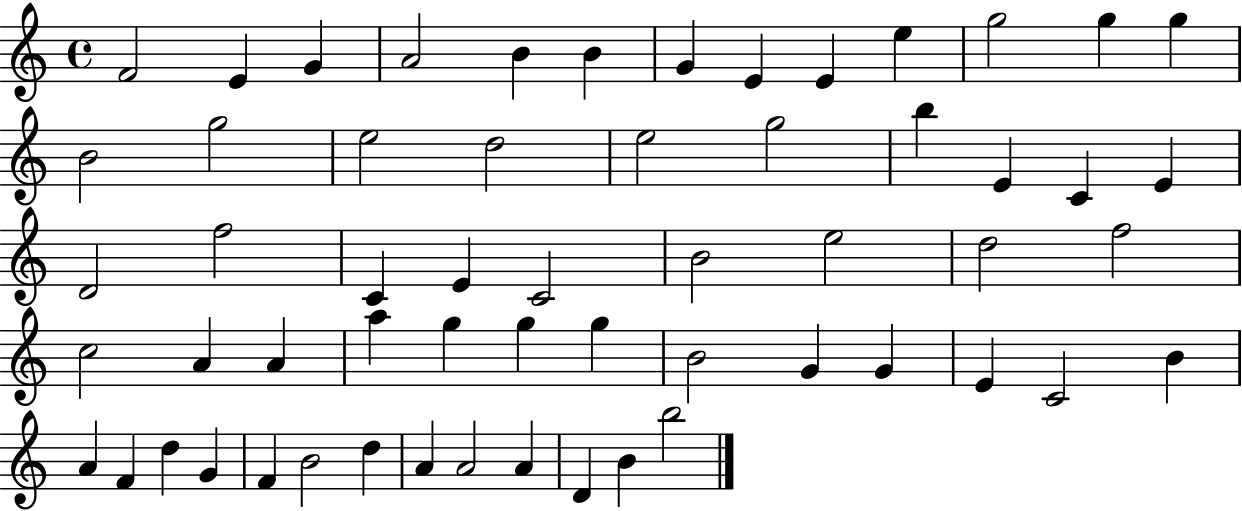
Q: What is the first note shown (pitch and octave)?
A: F4